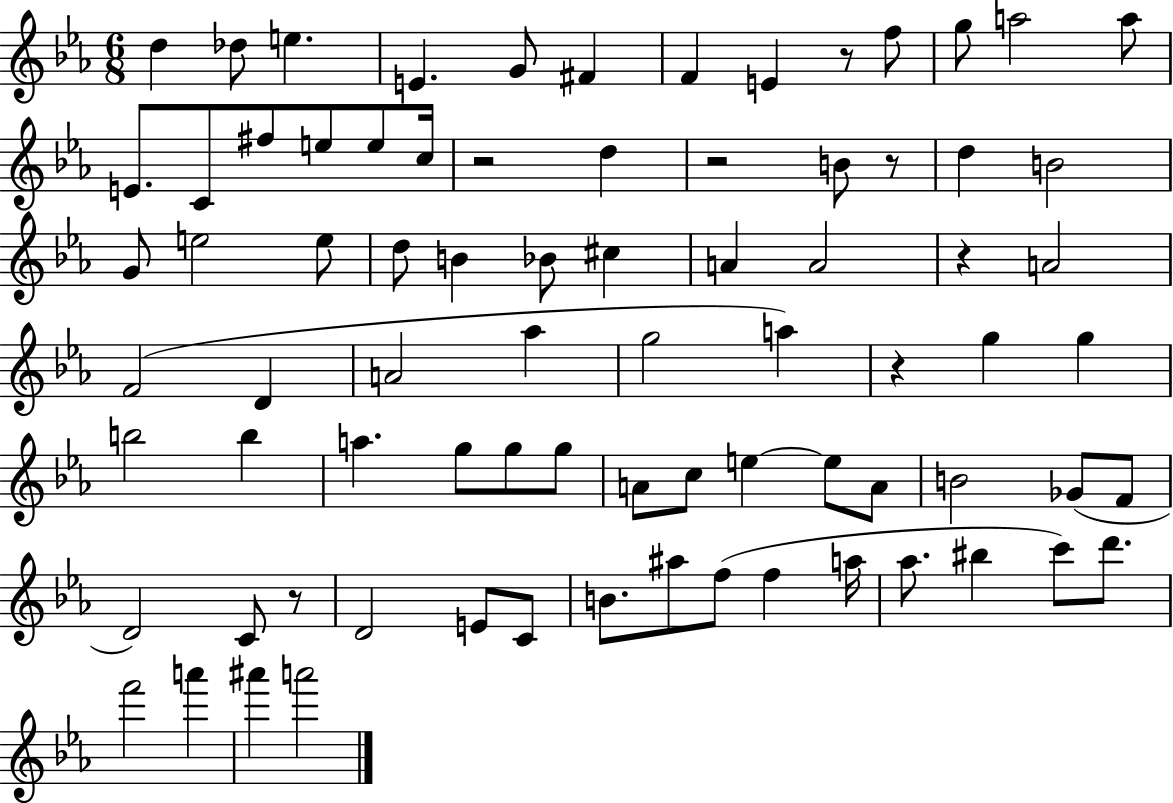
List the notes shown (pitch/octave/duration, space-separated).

D5/q Db5/e E5/q. E4/q. G4/e F#4/q F4/q E4/q R/e F5/e G5/e A5/h A5/e E4/e. C4/e F#5/e E5/e E5/e C5/s R/h D5/q R/h B4/e R/e D5/q B4/h G4/e E5/h E5/e D5/e B4/q Bb4/e C#5/q A4/q A4/h R/q A4/h F4/h D4/q A4/h Ab5/q G5/h A5/q R/q G5/q G5/q B5/h B5/q A5/q. G5/e G5/e G5/e A4/e C5/e E5/q E5/e A4/e B4/h Gb4/e F4/e D4/h C4/e R/e D4/h E4/e C4/e B4/e. A#5/e F5/e F5/q A5/s Ab5/e. B#5/q C6/e D6/e. F6/h A6/q A#6/q A6/h